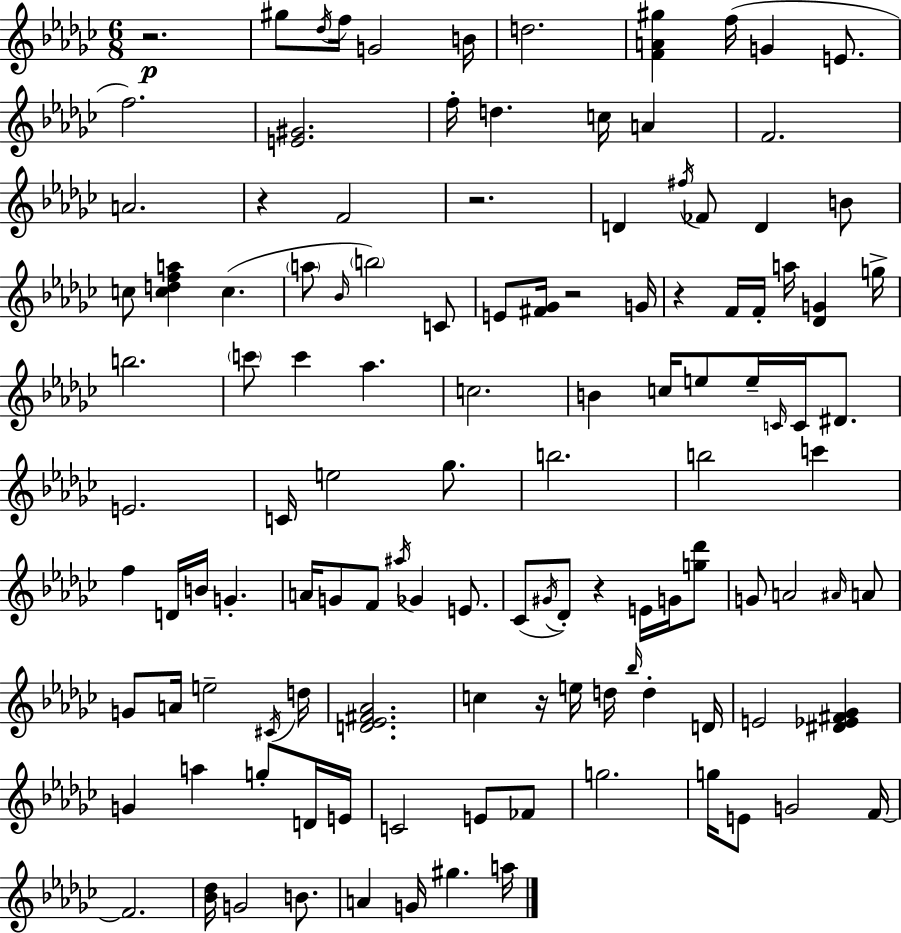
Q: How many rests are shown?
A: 7